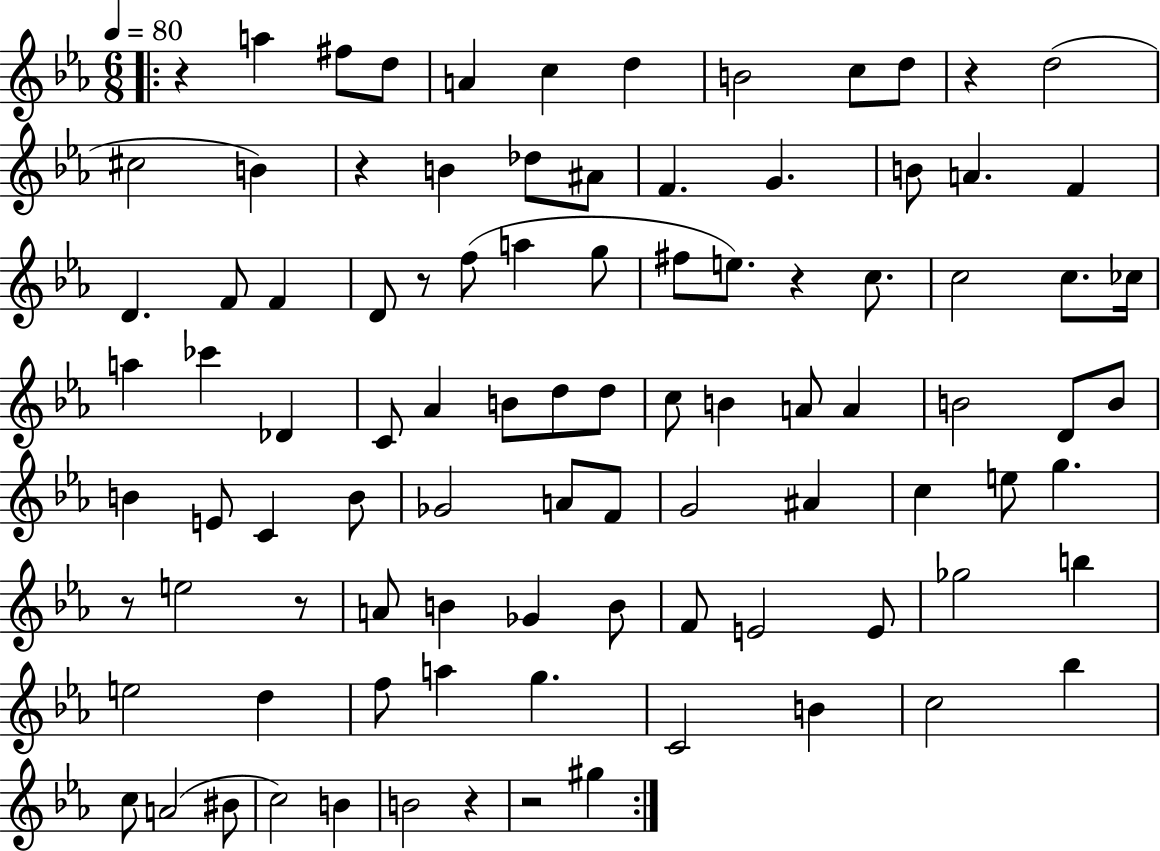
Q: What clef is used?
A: treble